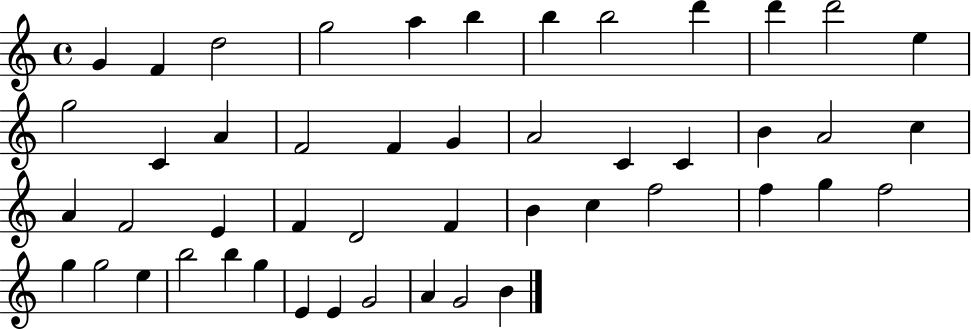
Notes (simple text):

G4/q F4/q D5/h G5/h A5/q B5/q B5/q B5/h D6/q D6/q D6/h E5/q G5/h C4/q A4/q F4/h F4/q G4/q A4/h C4/q C4/q B4/q A4/h C5/q A4/q F4/h E4/q F4/q D4/h F4/q B4/q C5/q F5/h F5/q G5/q F5/h G5/q G5/h E5/q B5/h B5/q G5/q E4/q E4/q G4/h A4/q G4/h B4/q